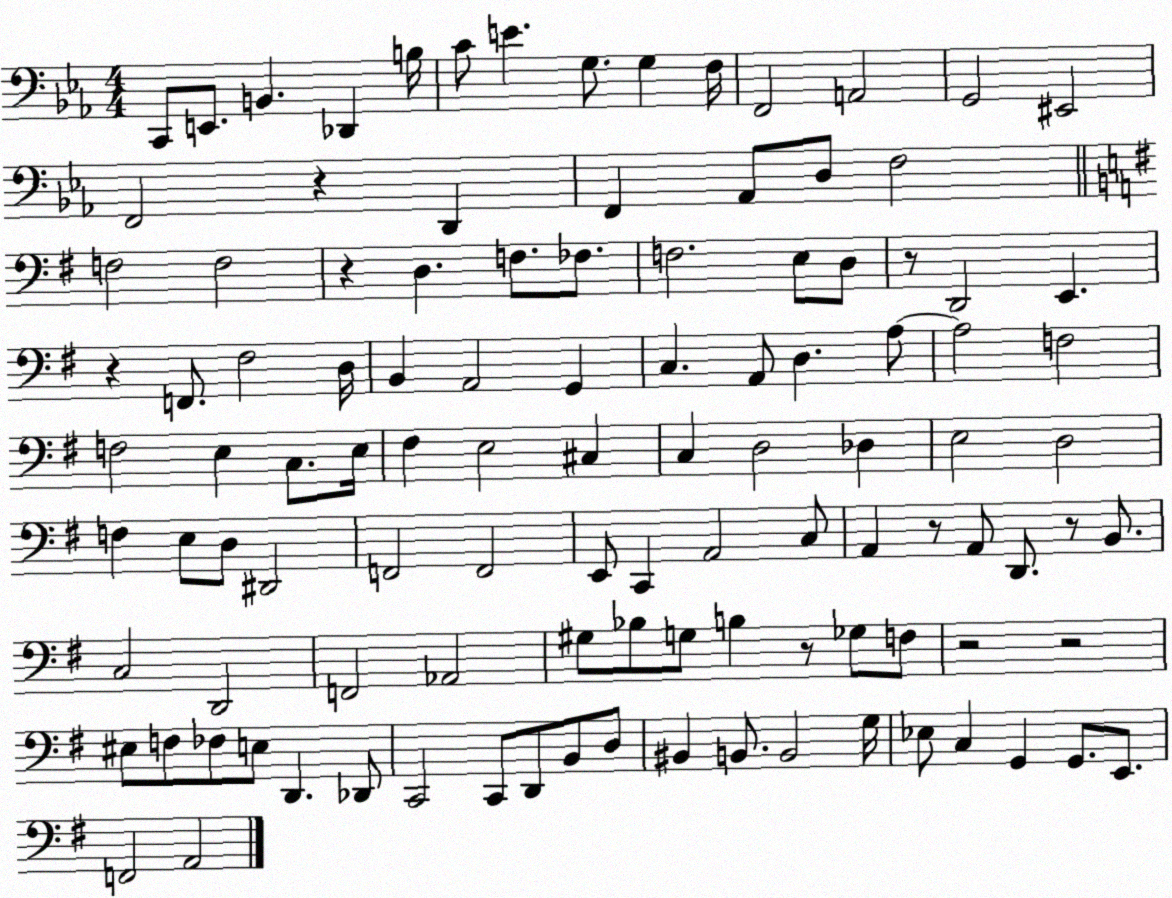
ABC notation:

X:1
T:
M:4/4
L:1/8
K:Eb clef=bass
C,, =E,,3/2 =B,,3 _D,,2 =B,/2 | C =E3 G,3/2 G,2 F,/2 | F,,4 =A,,4 | G,,4 ^E,,4 |
F,,4 z2 D,,2 | F,,2 A,, D, F,4 ||
K:G clef=bass
=F,4 =F,4 | z2 D,3 =F,3/2 _F,3/2 | =F,6 E, D, | z D,,4 E,,3 |
z2 =F,,3/2 ^F,4 D,/2 | B,,2 A,,4 G,,2 | C,3 A,, D,3 A,- | A,4 =F,4 |
=F,4 E,2 C,3/2 E,/2 | F,2 E,4 ^C,2 | C,2 D,4 _D,2 | E,4 D,4 |
=F,2 E, D, ^D,,4 | =F,,4 =F,,4 | E,, C,,2 A,,4 C, | A,,2 z A,, D,,3/2 z B,,3/2 |
C,4 D,,4 | =F,,4 _A,,4 | ^G, _B, =G, =B,2 z _G, =F, | z4 z4 |
^E, =F, _F, =E, D,,3 _D,, | C,,4 C,, D,, B,, D, | ^B,,2 =B,,3/2 =B,,4 G,/2 | _E, C,2 G,,2 G,,3/2 =E,,3/2 |
=F,,4 A,,4 |]